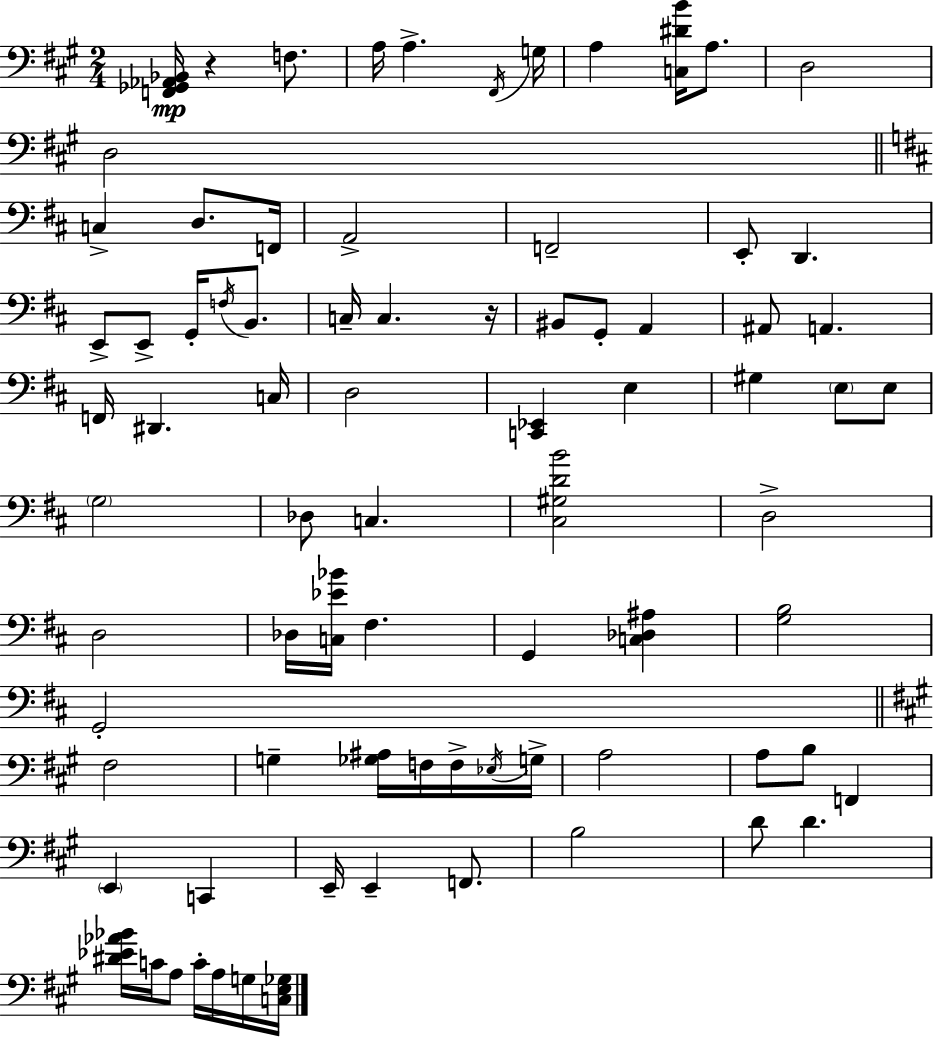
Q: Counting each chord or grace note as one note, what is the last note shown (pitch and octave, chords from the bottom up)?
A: [C3,E3,Gb3]